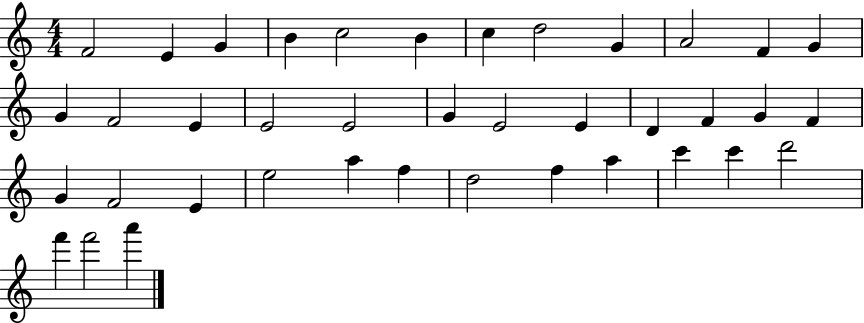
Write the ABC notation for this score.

X:1
T:
M:4/4
L:1/8
K:C
F4 E2 G2 | B2 c4 B2 | c2 d4 G2 | A4 F2 G2 |
G2 F4 E2 | E4 E4 | G2 E4 E2 | D2 F2 G2 F2 |
G2 F4 E2 | e4 a2 f2 | d4 f2 a2 | c'2 c'2 d'4 |
f'2 f'4 a'2 |]